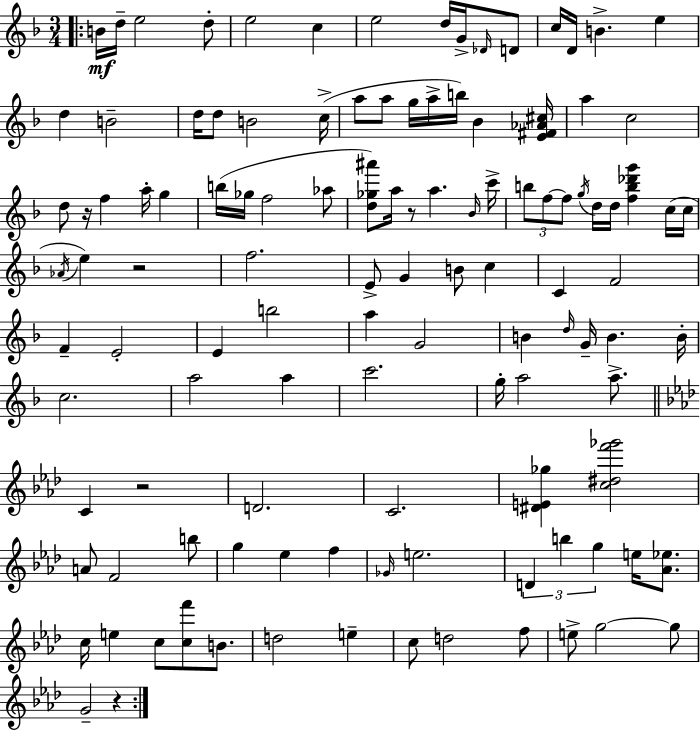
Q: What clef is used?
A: treble